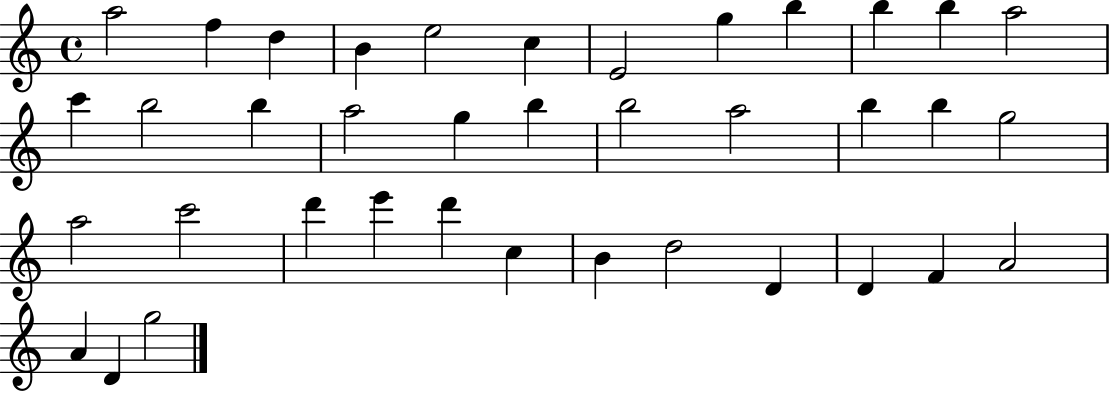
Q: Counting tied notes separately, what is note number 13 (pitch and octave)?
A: C6